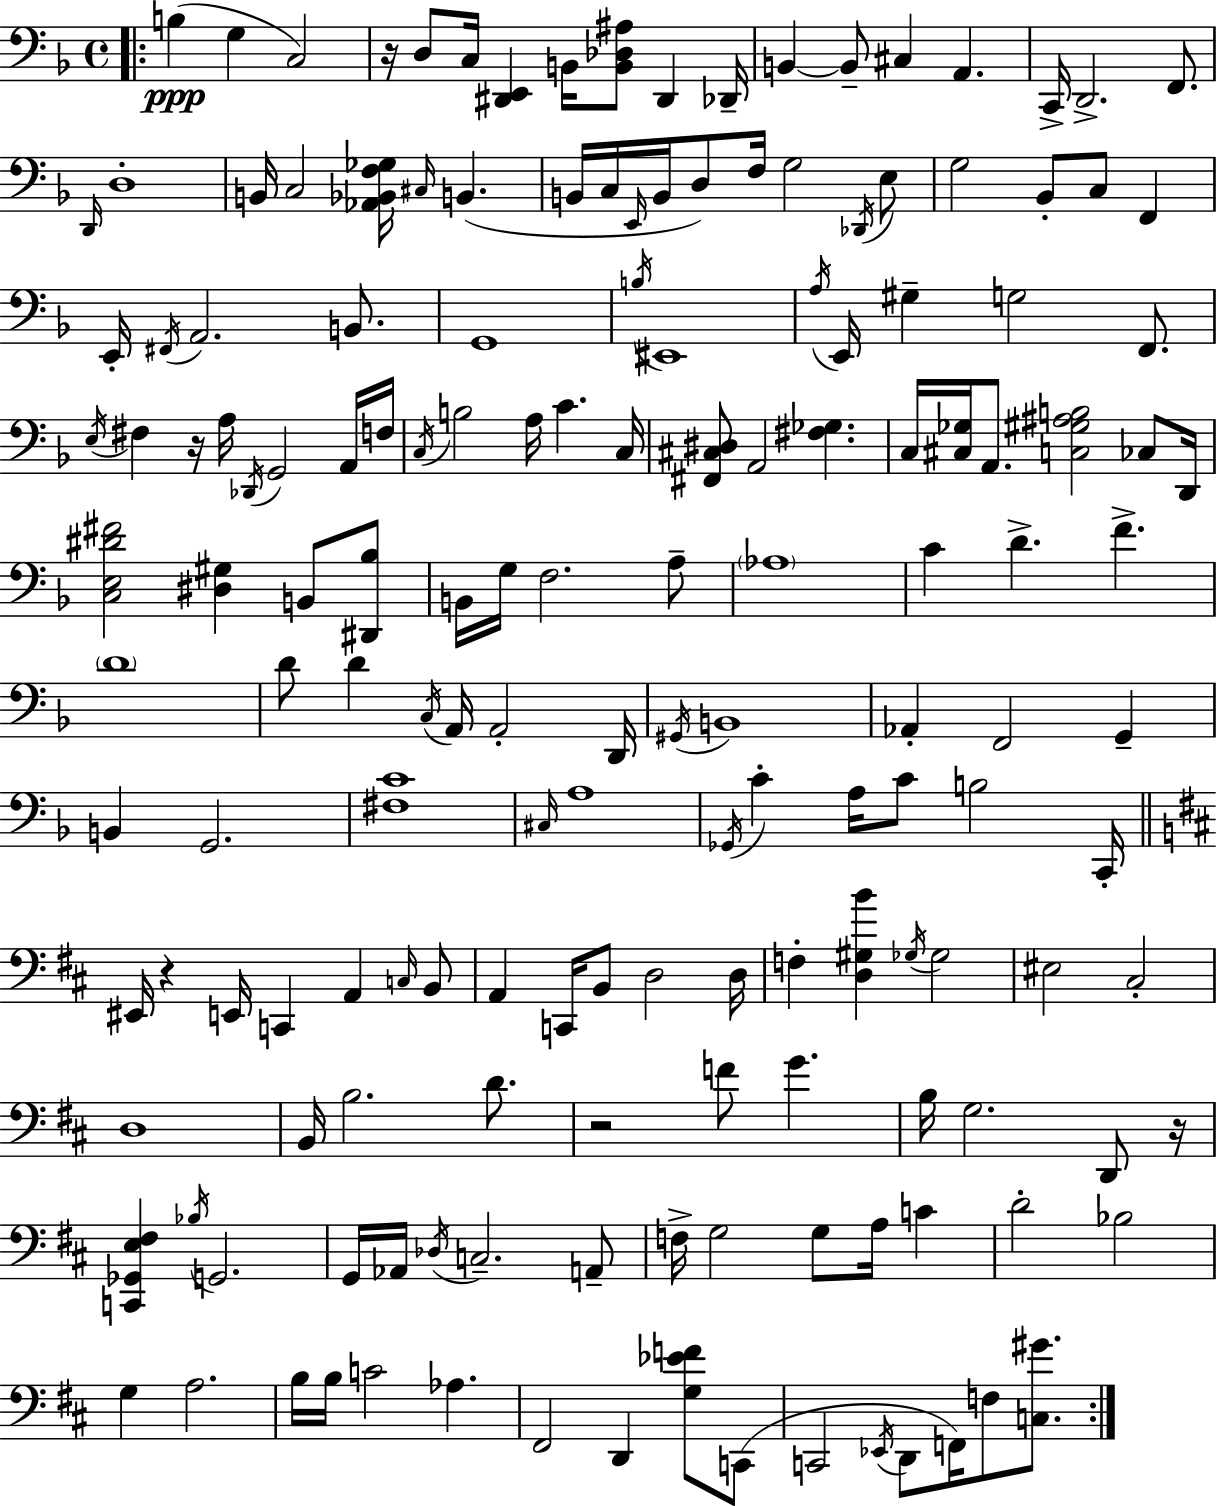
B3/q G3/q C3/h R/s D3/e C3/s [D#2,E2]/q B2/s [B2,Db3,A#3]/e D#2/q Db2/s B2/q B2/e C#3/q A2/q. C2/s D2/h. F2/e. {D2/s} D3/w B2/s C3/h [Ab2,Bb2,F3,Gb3]/s {C#3/s} B2/q. B2/s C3/s {E2/s} B2/s D3/e F3/s G3/h {Db2/s} E3/e G3/h Bb2/e C3/e F2/q E2/s {F#2/s} A2/h. B2/e. G2/w {B3/s} E#2/w {A3/s} E2/s G#3/q G3/h F2/e. {E3/s} F#3/q R/s A3/s {Db2/s} G2/h A2/s F3/s {C3/s} B3/h A3/s C4/q. C3/s [F#2,C#3,D#3]/e A2/h [F#3,Gb3]/q. C3/s [C#3,Gb3]/s A2/e. [C3,G#3,A#3,B3]/h Cb3/e D2/s [C3,E3,D#4,F#4]/h [D#3,G#3]/q B2/e [D#2,Bb3]/e B2/s G3/s F3/h. A3/e Ab3/w C4/q D4/q. F4/q. D4/w D4/e D4/q {C3/s} A2/s A2/h D2/s {G#2/s} B2/w Ab2/q F2/h G2/q B2/q G2/h. [F#3,C4]/w {C#3/s} A3/w {Gb2/s} C4/q A3/s C4/e B3/h C2/s E#2/s R/q E2/s C2/q A2/q {C3/s} B2/e A2/q C2/s B2/e D3/h D3/s F3/q [D3,G#3,B4]/q {Gb3/s} Gb3/h E#3/h C#3/h D3/w B2/s B3/h. D4/e. R/h F4/e G4/q. B3/s G3/h. D2/e R/s [C2,Gb2,E3,F#3]/q {Bb3/s} G2/h. G2/s Ab2/s {Db3/s} C3/h. A2/e F3/s G3/h G3/e A3/s C4/q D4/h Bb3/h G3/q A3/h. B3/s B3/s C4/h Ab3/q. F#2/h D2/q [G3,Eb4,F4]/e C2/e C2/h {Eb2/s} D2/e F2/s F3/e [C3,G#4]/e.